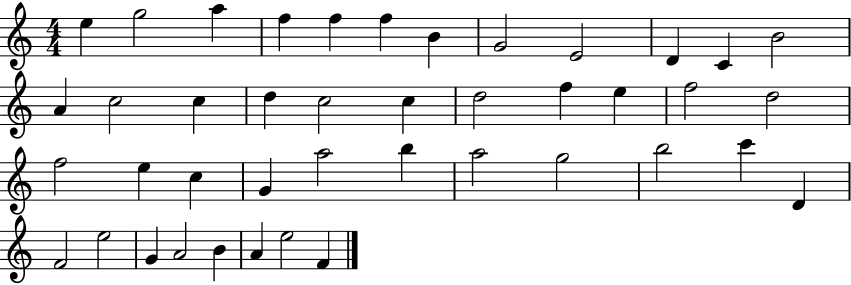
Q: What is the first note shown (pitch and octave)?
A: E5